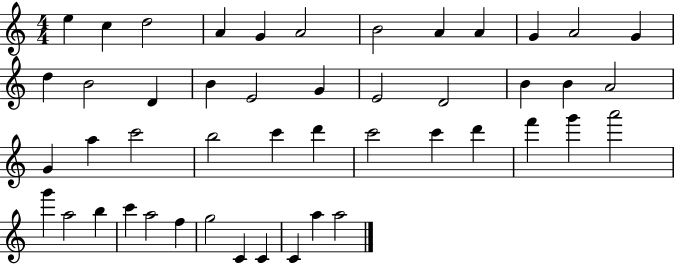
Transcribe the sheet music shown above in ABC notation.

X:1
T:
M:4/4
L:1/8
K:C
e2 c2 d4 | A2 G2 A4 | B4 A2 A2 | G2 A4 G2 |
d2 B4 D2 | B2 E4 G2 | E4 D4 | B2 B2 A4 |
G2 a2 c'4 | b4 c'2 d'2 | c'4 c'2 d'2 | f'2 g'2 a'4 |
g'2 a4 b2 | c'2 a4 f2 | g4 C2 C2 | C2 a2 a4 |]